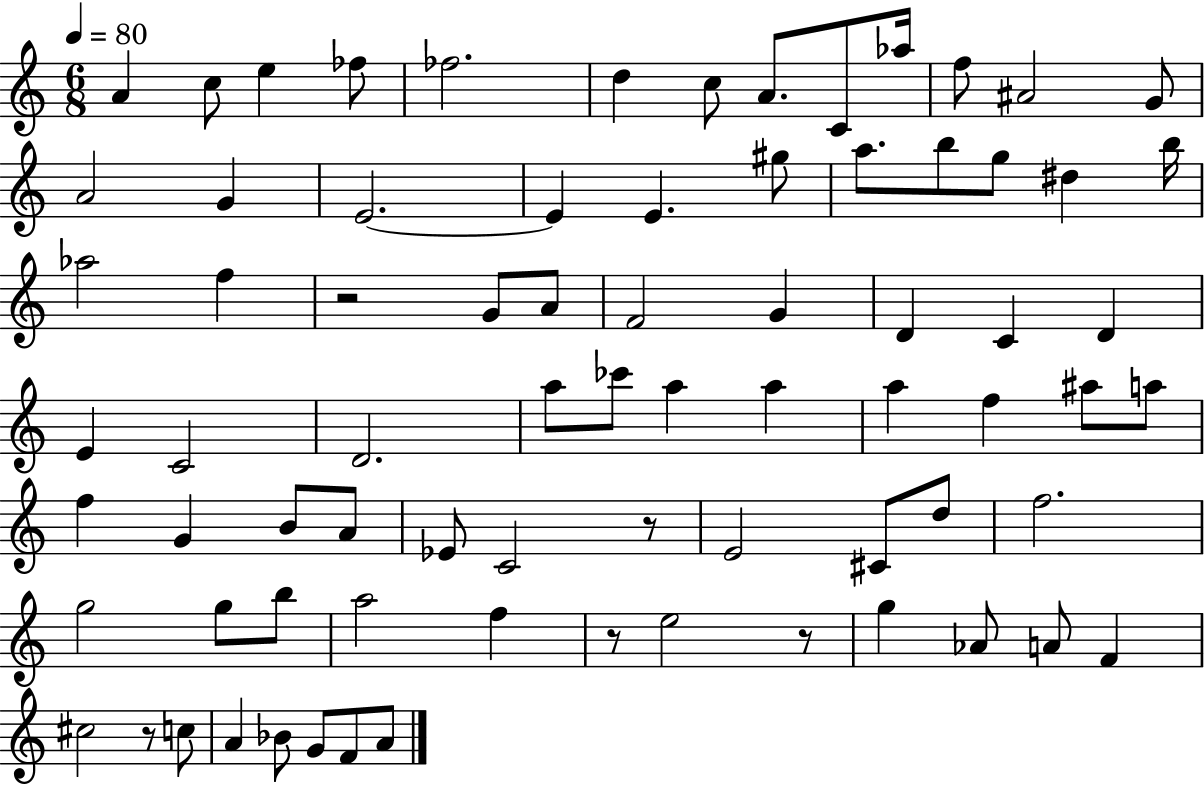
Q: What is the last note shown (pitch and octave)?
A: A4